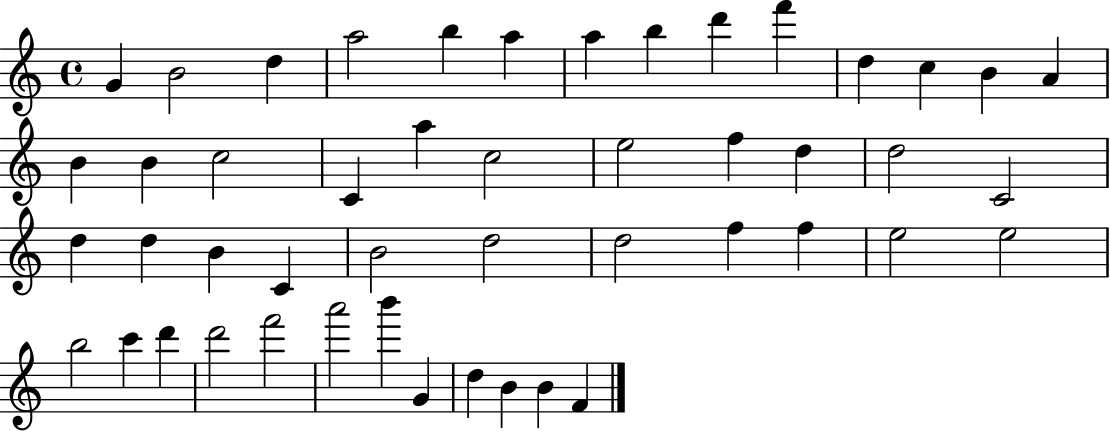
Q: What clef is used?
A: treble